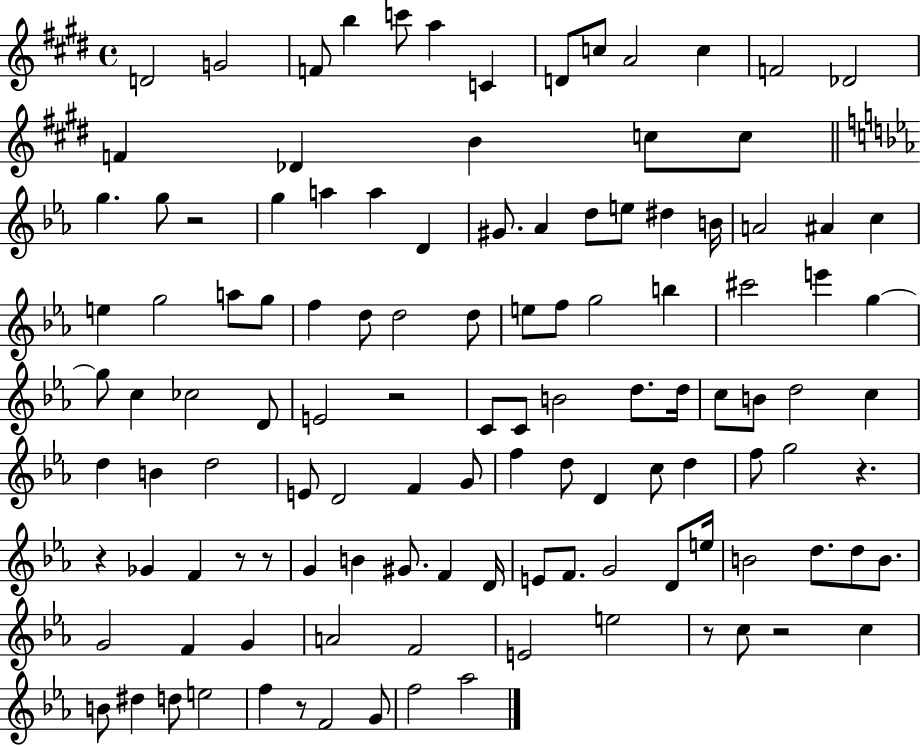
{
  \clef treble
  \time 4/4
  \defaultTimeSignature
  \key e \major
  d'2 g'2 | f'8 b''4 c'''8 a''4 c'4 | d'8 c''8 a'2 c''4 | f'2 des'2 | \break f'4 des'4 b'4 c''8 c''8 | \bar "||" \break \key c \minor g''4. g''8 r2 | g''4 a''4 a''4 d'4 | gis'8. aes'4 d''8 e''8 dis''4 b'16 | a'2 ais'4 c''4 | \break e''4 g''2 a''8 g''8 | f''4 d''8 d''2 d''8 | e''8 f''8 g''2 b''4 | cis'''2 e'''4 g''4~ | \break g''8 c''4 ces''2 d'8 | e'2 r2 | c'8 c'8 b'2 d''8. d''16 | c''8 b'8 d''2 c''4 | \break d''4 b'4 d''2 | e'8 d'2 f'4 g'8 | f''4 d''8 d'4 c''8 d''4 | f''8 g''2 r4. | \break r4 ges'4 f'4 r8 r8 | g'4 b'4 gis'8. f'4 d'16 | e'8 f'8. g'2 d'8 e''16 | b'2 d''8. d''8 b'8. | \break g'2 f'4 g'4 | a'2 f'2 | e'2 e''2 | r8 c''8 r2 c''4 | \break b'8 dis''4 d''8 e''2 | f''4 r8 f'2 g'8 | f''2 aes''2 | \bar "|."
}